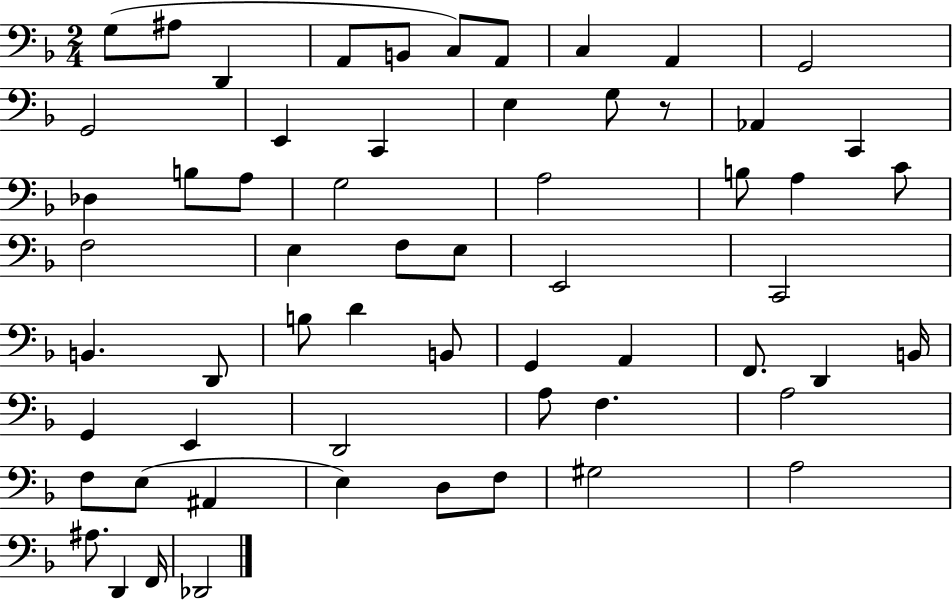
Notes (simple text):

G3/e A#3/e D2/q A2/e B2/e C3/e A2/e C3/q A2/q G2/h G2/h E2/q C2/q E3/q G3/e R/e Ab2/q C2/q Db3/q B3/e A3/e G3/h A3/h B3/e A3/q C4/e F3/h E3/q F3/e E3/e E2/h C2/h B2/q. D2/e B3/e D4/q B2/e G2/q A2/q F2/e. D2/q B2/s G2/q E2/q D2/h A3/e F3/q. A3/h F3/e E3/e A#2/q E3/q D3/e F3/e G#3/h A3/h A#3/e. D2/q F2/s Db2/h